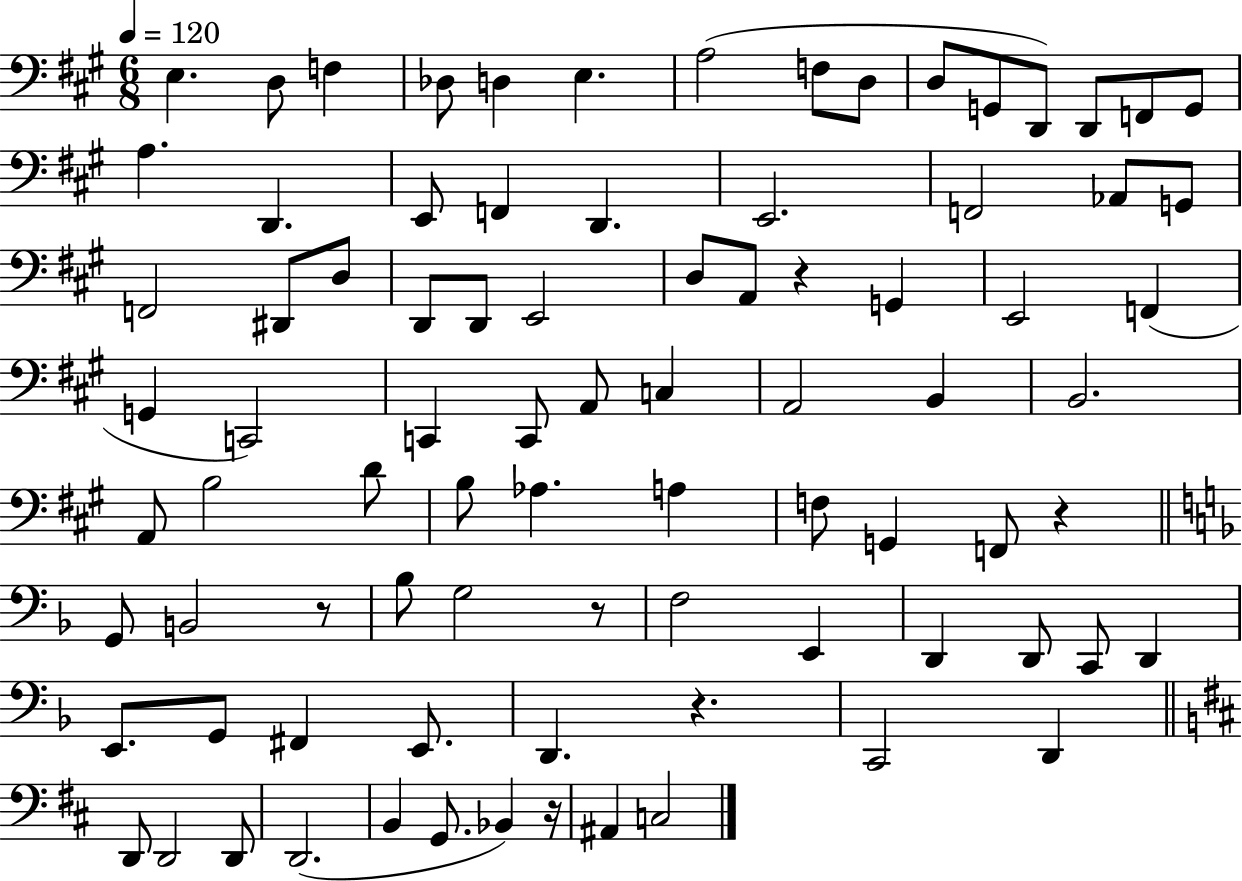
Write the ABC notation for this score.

X:1
T:
M:6/8
L:1/8
Q:1/4=120
K:A clef=bass
E,3 D, =F,2 | _D, =D,2 E,3 | (A,4 =F, D, | D, =G,, D,,) D,, =F,, =G,, |
A,3 D,,3 | E,, =F,,2 D,,3 | E,,6 | =F,,4 _A,, =G,, |
=F,,4 ^D,, =D, | D,, D,, E,,4 | D, A,, z2 =G,,2 | E,,4 (=F,,2 |
=G,,2 =C,,4) | =C,,2 =C,, A,, =C,2 | A,,4 B,,2 | B,,6 |
A,, B,4 D | B, _A,3 =A,2 | =F, =G,,2 =F,, z2 ||
K:F clef=bass
G,, =B,,4 z | B, G,4 z | F,4 E,,2 | D,,2 D,, C,, D,,2 |
E,,3/2 G,, ^F,,2 E,,3/2 | D,,3 z3 | C,,4 D,,2 ||
K:D clef=bass
D,, D,,4 D,, | (D,,6 | B,,2 G,,3/2 _B,,2) z/2 | ^A,,2 =C,4 |]